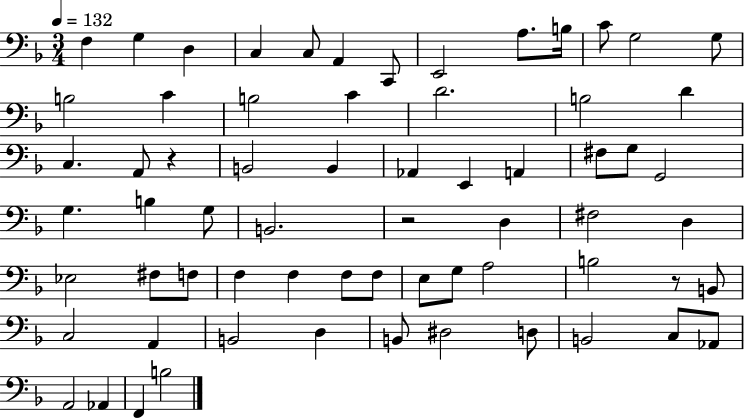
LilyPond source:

{
  \clef bass
  \numericTimeSignature
  \time 3/4
  \key f \major
  \tempo 4 = 132
  f4 g4 d4 | c4 c8 a,4 c,8 | e,2 a8. b16 | c'8 g2 g8 | \break b2 c'4 | b2 c'4 | d'2. | b2 d'4 | \break c4. a,8 r4 | b,2 b,4 | aes,4 e,4 a,4 | fis8 g8 g,2 | \break g4. b4 g8 | b,2. | r2 d4 | fis2 d4 | \break ees2 fis8 f8 | f4 f4 f8 f8 | e8 g8 a2 | b2 r8 b,8 | \break c2 a,4 | b,2 d4 | b,8 dis2 d8 | b,2 c8 aes,8 | \break a,2 aes,4 | f,4 b2 | \bar "|."
}